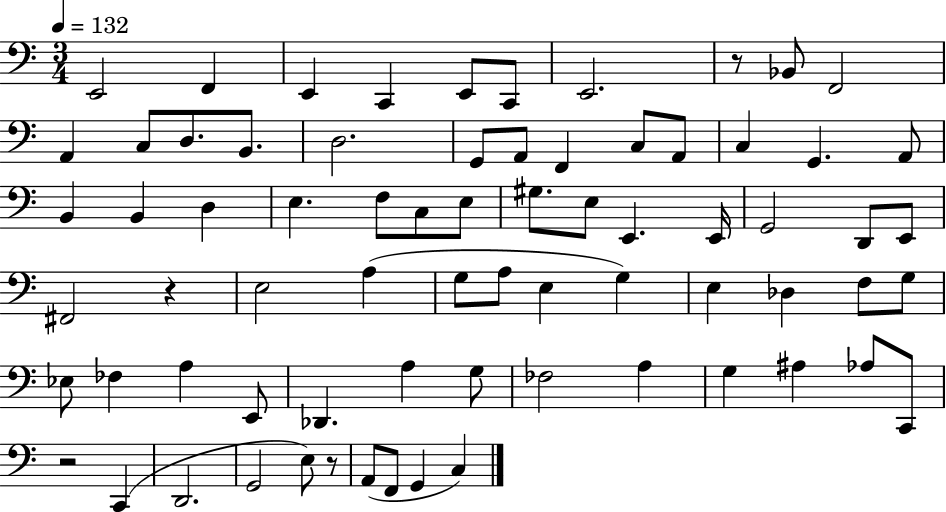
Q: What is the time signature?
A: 3/4